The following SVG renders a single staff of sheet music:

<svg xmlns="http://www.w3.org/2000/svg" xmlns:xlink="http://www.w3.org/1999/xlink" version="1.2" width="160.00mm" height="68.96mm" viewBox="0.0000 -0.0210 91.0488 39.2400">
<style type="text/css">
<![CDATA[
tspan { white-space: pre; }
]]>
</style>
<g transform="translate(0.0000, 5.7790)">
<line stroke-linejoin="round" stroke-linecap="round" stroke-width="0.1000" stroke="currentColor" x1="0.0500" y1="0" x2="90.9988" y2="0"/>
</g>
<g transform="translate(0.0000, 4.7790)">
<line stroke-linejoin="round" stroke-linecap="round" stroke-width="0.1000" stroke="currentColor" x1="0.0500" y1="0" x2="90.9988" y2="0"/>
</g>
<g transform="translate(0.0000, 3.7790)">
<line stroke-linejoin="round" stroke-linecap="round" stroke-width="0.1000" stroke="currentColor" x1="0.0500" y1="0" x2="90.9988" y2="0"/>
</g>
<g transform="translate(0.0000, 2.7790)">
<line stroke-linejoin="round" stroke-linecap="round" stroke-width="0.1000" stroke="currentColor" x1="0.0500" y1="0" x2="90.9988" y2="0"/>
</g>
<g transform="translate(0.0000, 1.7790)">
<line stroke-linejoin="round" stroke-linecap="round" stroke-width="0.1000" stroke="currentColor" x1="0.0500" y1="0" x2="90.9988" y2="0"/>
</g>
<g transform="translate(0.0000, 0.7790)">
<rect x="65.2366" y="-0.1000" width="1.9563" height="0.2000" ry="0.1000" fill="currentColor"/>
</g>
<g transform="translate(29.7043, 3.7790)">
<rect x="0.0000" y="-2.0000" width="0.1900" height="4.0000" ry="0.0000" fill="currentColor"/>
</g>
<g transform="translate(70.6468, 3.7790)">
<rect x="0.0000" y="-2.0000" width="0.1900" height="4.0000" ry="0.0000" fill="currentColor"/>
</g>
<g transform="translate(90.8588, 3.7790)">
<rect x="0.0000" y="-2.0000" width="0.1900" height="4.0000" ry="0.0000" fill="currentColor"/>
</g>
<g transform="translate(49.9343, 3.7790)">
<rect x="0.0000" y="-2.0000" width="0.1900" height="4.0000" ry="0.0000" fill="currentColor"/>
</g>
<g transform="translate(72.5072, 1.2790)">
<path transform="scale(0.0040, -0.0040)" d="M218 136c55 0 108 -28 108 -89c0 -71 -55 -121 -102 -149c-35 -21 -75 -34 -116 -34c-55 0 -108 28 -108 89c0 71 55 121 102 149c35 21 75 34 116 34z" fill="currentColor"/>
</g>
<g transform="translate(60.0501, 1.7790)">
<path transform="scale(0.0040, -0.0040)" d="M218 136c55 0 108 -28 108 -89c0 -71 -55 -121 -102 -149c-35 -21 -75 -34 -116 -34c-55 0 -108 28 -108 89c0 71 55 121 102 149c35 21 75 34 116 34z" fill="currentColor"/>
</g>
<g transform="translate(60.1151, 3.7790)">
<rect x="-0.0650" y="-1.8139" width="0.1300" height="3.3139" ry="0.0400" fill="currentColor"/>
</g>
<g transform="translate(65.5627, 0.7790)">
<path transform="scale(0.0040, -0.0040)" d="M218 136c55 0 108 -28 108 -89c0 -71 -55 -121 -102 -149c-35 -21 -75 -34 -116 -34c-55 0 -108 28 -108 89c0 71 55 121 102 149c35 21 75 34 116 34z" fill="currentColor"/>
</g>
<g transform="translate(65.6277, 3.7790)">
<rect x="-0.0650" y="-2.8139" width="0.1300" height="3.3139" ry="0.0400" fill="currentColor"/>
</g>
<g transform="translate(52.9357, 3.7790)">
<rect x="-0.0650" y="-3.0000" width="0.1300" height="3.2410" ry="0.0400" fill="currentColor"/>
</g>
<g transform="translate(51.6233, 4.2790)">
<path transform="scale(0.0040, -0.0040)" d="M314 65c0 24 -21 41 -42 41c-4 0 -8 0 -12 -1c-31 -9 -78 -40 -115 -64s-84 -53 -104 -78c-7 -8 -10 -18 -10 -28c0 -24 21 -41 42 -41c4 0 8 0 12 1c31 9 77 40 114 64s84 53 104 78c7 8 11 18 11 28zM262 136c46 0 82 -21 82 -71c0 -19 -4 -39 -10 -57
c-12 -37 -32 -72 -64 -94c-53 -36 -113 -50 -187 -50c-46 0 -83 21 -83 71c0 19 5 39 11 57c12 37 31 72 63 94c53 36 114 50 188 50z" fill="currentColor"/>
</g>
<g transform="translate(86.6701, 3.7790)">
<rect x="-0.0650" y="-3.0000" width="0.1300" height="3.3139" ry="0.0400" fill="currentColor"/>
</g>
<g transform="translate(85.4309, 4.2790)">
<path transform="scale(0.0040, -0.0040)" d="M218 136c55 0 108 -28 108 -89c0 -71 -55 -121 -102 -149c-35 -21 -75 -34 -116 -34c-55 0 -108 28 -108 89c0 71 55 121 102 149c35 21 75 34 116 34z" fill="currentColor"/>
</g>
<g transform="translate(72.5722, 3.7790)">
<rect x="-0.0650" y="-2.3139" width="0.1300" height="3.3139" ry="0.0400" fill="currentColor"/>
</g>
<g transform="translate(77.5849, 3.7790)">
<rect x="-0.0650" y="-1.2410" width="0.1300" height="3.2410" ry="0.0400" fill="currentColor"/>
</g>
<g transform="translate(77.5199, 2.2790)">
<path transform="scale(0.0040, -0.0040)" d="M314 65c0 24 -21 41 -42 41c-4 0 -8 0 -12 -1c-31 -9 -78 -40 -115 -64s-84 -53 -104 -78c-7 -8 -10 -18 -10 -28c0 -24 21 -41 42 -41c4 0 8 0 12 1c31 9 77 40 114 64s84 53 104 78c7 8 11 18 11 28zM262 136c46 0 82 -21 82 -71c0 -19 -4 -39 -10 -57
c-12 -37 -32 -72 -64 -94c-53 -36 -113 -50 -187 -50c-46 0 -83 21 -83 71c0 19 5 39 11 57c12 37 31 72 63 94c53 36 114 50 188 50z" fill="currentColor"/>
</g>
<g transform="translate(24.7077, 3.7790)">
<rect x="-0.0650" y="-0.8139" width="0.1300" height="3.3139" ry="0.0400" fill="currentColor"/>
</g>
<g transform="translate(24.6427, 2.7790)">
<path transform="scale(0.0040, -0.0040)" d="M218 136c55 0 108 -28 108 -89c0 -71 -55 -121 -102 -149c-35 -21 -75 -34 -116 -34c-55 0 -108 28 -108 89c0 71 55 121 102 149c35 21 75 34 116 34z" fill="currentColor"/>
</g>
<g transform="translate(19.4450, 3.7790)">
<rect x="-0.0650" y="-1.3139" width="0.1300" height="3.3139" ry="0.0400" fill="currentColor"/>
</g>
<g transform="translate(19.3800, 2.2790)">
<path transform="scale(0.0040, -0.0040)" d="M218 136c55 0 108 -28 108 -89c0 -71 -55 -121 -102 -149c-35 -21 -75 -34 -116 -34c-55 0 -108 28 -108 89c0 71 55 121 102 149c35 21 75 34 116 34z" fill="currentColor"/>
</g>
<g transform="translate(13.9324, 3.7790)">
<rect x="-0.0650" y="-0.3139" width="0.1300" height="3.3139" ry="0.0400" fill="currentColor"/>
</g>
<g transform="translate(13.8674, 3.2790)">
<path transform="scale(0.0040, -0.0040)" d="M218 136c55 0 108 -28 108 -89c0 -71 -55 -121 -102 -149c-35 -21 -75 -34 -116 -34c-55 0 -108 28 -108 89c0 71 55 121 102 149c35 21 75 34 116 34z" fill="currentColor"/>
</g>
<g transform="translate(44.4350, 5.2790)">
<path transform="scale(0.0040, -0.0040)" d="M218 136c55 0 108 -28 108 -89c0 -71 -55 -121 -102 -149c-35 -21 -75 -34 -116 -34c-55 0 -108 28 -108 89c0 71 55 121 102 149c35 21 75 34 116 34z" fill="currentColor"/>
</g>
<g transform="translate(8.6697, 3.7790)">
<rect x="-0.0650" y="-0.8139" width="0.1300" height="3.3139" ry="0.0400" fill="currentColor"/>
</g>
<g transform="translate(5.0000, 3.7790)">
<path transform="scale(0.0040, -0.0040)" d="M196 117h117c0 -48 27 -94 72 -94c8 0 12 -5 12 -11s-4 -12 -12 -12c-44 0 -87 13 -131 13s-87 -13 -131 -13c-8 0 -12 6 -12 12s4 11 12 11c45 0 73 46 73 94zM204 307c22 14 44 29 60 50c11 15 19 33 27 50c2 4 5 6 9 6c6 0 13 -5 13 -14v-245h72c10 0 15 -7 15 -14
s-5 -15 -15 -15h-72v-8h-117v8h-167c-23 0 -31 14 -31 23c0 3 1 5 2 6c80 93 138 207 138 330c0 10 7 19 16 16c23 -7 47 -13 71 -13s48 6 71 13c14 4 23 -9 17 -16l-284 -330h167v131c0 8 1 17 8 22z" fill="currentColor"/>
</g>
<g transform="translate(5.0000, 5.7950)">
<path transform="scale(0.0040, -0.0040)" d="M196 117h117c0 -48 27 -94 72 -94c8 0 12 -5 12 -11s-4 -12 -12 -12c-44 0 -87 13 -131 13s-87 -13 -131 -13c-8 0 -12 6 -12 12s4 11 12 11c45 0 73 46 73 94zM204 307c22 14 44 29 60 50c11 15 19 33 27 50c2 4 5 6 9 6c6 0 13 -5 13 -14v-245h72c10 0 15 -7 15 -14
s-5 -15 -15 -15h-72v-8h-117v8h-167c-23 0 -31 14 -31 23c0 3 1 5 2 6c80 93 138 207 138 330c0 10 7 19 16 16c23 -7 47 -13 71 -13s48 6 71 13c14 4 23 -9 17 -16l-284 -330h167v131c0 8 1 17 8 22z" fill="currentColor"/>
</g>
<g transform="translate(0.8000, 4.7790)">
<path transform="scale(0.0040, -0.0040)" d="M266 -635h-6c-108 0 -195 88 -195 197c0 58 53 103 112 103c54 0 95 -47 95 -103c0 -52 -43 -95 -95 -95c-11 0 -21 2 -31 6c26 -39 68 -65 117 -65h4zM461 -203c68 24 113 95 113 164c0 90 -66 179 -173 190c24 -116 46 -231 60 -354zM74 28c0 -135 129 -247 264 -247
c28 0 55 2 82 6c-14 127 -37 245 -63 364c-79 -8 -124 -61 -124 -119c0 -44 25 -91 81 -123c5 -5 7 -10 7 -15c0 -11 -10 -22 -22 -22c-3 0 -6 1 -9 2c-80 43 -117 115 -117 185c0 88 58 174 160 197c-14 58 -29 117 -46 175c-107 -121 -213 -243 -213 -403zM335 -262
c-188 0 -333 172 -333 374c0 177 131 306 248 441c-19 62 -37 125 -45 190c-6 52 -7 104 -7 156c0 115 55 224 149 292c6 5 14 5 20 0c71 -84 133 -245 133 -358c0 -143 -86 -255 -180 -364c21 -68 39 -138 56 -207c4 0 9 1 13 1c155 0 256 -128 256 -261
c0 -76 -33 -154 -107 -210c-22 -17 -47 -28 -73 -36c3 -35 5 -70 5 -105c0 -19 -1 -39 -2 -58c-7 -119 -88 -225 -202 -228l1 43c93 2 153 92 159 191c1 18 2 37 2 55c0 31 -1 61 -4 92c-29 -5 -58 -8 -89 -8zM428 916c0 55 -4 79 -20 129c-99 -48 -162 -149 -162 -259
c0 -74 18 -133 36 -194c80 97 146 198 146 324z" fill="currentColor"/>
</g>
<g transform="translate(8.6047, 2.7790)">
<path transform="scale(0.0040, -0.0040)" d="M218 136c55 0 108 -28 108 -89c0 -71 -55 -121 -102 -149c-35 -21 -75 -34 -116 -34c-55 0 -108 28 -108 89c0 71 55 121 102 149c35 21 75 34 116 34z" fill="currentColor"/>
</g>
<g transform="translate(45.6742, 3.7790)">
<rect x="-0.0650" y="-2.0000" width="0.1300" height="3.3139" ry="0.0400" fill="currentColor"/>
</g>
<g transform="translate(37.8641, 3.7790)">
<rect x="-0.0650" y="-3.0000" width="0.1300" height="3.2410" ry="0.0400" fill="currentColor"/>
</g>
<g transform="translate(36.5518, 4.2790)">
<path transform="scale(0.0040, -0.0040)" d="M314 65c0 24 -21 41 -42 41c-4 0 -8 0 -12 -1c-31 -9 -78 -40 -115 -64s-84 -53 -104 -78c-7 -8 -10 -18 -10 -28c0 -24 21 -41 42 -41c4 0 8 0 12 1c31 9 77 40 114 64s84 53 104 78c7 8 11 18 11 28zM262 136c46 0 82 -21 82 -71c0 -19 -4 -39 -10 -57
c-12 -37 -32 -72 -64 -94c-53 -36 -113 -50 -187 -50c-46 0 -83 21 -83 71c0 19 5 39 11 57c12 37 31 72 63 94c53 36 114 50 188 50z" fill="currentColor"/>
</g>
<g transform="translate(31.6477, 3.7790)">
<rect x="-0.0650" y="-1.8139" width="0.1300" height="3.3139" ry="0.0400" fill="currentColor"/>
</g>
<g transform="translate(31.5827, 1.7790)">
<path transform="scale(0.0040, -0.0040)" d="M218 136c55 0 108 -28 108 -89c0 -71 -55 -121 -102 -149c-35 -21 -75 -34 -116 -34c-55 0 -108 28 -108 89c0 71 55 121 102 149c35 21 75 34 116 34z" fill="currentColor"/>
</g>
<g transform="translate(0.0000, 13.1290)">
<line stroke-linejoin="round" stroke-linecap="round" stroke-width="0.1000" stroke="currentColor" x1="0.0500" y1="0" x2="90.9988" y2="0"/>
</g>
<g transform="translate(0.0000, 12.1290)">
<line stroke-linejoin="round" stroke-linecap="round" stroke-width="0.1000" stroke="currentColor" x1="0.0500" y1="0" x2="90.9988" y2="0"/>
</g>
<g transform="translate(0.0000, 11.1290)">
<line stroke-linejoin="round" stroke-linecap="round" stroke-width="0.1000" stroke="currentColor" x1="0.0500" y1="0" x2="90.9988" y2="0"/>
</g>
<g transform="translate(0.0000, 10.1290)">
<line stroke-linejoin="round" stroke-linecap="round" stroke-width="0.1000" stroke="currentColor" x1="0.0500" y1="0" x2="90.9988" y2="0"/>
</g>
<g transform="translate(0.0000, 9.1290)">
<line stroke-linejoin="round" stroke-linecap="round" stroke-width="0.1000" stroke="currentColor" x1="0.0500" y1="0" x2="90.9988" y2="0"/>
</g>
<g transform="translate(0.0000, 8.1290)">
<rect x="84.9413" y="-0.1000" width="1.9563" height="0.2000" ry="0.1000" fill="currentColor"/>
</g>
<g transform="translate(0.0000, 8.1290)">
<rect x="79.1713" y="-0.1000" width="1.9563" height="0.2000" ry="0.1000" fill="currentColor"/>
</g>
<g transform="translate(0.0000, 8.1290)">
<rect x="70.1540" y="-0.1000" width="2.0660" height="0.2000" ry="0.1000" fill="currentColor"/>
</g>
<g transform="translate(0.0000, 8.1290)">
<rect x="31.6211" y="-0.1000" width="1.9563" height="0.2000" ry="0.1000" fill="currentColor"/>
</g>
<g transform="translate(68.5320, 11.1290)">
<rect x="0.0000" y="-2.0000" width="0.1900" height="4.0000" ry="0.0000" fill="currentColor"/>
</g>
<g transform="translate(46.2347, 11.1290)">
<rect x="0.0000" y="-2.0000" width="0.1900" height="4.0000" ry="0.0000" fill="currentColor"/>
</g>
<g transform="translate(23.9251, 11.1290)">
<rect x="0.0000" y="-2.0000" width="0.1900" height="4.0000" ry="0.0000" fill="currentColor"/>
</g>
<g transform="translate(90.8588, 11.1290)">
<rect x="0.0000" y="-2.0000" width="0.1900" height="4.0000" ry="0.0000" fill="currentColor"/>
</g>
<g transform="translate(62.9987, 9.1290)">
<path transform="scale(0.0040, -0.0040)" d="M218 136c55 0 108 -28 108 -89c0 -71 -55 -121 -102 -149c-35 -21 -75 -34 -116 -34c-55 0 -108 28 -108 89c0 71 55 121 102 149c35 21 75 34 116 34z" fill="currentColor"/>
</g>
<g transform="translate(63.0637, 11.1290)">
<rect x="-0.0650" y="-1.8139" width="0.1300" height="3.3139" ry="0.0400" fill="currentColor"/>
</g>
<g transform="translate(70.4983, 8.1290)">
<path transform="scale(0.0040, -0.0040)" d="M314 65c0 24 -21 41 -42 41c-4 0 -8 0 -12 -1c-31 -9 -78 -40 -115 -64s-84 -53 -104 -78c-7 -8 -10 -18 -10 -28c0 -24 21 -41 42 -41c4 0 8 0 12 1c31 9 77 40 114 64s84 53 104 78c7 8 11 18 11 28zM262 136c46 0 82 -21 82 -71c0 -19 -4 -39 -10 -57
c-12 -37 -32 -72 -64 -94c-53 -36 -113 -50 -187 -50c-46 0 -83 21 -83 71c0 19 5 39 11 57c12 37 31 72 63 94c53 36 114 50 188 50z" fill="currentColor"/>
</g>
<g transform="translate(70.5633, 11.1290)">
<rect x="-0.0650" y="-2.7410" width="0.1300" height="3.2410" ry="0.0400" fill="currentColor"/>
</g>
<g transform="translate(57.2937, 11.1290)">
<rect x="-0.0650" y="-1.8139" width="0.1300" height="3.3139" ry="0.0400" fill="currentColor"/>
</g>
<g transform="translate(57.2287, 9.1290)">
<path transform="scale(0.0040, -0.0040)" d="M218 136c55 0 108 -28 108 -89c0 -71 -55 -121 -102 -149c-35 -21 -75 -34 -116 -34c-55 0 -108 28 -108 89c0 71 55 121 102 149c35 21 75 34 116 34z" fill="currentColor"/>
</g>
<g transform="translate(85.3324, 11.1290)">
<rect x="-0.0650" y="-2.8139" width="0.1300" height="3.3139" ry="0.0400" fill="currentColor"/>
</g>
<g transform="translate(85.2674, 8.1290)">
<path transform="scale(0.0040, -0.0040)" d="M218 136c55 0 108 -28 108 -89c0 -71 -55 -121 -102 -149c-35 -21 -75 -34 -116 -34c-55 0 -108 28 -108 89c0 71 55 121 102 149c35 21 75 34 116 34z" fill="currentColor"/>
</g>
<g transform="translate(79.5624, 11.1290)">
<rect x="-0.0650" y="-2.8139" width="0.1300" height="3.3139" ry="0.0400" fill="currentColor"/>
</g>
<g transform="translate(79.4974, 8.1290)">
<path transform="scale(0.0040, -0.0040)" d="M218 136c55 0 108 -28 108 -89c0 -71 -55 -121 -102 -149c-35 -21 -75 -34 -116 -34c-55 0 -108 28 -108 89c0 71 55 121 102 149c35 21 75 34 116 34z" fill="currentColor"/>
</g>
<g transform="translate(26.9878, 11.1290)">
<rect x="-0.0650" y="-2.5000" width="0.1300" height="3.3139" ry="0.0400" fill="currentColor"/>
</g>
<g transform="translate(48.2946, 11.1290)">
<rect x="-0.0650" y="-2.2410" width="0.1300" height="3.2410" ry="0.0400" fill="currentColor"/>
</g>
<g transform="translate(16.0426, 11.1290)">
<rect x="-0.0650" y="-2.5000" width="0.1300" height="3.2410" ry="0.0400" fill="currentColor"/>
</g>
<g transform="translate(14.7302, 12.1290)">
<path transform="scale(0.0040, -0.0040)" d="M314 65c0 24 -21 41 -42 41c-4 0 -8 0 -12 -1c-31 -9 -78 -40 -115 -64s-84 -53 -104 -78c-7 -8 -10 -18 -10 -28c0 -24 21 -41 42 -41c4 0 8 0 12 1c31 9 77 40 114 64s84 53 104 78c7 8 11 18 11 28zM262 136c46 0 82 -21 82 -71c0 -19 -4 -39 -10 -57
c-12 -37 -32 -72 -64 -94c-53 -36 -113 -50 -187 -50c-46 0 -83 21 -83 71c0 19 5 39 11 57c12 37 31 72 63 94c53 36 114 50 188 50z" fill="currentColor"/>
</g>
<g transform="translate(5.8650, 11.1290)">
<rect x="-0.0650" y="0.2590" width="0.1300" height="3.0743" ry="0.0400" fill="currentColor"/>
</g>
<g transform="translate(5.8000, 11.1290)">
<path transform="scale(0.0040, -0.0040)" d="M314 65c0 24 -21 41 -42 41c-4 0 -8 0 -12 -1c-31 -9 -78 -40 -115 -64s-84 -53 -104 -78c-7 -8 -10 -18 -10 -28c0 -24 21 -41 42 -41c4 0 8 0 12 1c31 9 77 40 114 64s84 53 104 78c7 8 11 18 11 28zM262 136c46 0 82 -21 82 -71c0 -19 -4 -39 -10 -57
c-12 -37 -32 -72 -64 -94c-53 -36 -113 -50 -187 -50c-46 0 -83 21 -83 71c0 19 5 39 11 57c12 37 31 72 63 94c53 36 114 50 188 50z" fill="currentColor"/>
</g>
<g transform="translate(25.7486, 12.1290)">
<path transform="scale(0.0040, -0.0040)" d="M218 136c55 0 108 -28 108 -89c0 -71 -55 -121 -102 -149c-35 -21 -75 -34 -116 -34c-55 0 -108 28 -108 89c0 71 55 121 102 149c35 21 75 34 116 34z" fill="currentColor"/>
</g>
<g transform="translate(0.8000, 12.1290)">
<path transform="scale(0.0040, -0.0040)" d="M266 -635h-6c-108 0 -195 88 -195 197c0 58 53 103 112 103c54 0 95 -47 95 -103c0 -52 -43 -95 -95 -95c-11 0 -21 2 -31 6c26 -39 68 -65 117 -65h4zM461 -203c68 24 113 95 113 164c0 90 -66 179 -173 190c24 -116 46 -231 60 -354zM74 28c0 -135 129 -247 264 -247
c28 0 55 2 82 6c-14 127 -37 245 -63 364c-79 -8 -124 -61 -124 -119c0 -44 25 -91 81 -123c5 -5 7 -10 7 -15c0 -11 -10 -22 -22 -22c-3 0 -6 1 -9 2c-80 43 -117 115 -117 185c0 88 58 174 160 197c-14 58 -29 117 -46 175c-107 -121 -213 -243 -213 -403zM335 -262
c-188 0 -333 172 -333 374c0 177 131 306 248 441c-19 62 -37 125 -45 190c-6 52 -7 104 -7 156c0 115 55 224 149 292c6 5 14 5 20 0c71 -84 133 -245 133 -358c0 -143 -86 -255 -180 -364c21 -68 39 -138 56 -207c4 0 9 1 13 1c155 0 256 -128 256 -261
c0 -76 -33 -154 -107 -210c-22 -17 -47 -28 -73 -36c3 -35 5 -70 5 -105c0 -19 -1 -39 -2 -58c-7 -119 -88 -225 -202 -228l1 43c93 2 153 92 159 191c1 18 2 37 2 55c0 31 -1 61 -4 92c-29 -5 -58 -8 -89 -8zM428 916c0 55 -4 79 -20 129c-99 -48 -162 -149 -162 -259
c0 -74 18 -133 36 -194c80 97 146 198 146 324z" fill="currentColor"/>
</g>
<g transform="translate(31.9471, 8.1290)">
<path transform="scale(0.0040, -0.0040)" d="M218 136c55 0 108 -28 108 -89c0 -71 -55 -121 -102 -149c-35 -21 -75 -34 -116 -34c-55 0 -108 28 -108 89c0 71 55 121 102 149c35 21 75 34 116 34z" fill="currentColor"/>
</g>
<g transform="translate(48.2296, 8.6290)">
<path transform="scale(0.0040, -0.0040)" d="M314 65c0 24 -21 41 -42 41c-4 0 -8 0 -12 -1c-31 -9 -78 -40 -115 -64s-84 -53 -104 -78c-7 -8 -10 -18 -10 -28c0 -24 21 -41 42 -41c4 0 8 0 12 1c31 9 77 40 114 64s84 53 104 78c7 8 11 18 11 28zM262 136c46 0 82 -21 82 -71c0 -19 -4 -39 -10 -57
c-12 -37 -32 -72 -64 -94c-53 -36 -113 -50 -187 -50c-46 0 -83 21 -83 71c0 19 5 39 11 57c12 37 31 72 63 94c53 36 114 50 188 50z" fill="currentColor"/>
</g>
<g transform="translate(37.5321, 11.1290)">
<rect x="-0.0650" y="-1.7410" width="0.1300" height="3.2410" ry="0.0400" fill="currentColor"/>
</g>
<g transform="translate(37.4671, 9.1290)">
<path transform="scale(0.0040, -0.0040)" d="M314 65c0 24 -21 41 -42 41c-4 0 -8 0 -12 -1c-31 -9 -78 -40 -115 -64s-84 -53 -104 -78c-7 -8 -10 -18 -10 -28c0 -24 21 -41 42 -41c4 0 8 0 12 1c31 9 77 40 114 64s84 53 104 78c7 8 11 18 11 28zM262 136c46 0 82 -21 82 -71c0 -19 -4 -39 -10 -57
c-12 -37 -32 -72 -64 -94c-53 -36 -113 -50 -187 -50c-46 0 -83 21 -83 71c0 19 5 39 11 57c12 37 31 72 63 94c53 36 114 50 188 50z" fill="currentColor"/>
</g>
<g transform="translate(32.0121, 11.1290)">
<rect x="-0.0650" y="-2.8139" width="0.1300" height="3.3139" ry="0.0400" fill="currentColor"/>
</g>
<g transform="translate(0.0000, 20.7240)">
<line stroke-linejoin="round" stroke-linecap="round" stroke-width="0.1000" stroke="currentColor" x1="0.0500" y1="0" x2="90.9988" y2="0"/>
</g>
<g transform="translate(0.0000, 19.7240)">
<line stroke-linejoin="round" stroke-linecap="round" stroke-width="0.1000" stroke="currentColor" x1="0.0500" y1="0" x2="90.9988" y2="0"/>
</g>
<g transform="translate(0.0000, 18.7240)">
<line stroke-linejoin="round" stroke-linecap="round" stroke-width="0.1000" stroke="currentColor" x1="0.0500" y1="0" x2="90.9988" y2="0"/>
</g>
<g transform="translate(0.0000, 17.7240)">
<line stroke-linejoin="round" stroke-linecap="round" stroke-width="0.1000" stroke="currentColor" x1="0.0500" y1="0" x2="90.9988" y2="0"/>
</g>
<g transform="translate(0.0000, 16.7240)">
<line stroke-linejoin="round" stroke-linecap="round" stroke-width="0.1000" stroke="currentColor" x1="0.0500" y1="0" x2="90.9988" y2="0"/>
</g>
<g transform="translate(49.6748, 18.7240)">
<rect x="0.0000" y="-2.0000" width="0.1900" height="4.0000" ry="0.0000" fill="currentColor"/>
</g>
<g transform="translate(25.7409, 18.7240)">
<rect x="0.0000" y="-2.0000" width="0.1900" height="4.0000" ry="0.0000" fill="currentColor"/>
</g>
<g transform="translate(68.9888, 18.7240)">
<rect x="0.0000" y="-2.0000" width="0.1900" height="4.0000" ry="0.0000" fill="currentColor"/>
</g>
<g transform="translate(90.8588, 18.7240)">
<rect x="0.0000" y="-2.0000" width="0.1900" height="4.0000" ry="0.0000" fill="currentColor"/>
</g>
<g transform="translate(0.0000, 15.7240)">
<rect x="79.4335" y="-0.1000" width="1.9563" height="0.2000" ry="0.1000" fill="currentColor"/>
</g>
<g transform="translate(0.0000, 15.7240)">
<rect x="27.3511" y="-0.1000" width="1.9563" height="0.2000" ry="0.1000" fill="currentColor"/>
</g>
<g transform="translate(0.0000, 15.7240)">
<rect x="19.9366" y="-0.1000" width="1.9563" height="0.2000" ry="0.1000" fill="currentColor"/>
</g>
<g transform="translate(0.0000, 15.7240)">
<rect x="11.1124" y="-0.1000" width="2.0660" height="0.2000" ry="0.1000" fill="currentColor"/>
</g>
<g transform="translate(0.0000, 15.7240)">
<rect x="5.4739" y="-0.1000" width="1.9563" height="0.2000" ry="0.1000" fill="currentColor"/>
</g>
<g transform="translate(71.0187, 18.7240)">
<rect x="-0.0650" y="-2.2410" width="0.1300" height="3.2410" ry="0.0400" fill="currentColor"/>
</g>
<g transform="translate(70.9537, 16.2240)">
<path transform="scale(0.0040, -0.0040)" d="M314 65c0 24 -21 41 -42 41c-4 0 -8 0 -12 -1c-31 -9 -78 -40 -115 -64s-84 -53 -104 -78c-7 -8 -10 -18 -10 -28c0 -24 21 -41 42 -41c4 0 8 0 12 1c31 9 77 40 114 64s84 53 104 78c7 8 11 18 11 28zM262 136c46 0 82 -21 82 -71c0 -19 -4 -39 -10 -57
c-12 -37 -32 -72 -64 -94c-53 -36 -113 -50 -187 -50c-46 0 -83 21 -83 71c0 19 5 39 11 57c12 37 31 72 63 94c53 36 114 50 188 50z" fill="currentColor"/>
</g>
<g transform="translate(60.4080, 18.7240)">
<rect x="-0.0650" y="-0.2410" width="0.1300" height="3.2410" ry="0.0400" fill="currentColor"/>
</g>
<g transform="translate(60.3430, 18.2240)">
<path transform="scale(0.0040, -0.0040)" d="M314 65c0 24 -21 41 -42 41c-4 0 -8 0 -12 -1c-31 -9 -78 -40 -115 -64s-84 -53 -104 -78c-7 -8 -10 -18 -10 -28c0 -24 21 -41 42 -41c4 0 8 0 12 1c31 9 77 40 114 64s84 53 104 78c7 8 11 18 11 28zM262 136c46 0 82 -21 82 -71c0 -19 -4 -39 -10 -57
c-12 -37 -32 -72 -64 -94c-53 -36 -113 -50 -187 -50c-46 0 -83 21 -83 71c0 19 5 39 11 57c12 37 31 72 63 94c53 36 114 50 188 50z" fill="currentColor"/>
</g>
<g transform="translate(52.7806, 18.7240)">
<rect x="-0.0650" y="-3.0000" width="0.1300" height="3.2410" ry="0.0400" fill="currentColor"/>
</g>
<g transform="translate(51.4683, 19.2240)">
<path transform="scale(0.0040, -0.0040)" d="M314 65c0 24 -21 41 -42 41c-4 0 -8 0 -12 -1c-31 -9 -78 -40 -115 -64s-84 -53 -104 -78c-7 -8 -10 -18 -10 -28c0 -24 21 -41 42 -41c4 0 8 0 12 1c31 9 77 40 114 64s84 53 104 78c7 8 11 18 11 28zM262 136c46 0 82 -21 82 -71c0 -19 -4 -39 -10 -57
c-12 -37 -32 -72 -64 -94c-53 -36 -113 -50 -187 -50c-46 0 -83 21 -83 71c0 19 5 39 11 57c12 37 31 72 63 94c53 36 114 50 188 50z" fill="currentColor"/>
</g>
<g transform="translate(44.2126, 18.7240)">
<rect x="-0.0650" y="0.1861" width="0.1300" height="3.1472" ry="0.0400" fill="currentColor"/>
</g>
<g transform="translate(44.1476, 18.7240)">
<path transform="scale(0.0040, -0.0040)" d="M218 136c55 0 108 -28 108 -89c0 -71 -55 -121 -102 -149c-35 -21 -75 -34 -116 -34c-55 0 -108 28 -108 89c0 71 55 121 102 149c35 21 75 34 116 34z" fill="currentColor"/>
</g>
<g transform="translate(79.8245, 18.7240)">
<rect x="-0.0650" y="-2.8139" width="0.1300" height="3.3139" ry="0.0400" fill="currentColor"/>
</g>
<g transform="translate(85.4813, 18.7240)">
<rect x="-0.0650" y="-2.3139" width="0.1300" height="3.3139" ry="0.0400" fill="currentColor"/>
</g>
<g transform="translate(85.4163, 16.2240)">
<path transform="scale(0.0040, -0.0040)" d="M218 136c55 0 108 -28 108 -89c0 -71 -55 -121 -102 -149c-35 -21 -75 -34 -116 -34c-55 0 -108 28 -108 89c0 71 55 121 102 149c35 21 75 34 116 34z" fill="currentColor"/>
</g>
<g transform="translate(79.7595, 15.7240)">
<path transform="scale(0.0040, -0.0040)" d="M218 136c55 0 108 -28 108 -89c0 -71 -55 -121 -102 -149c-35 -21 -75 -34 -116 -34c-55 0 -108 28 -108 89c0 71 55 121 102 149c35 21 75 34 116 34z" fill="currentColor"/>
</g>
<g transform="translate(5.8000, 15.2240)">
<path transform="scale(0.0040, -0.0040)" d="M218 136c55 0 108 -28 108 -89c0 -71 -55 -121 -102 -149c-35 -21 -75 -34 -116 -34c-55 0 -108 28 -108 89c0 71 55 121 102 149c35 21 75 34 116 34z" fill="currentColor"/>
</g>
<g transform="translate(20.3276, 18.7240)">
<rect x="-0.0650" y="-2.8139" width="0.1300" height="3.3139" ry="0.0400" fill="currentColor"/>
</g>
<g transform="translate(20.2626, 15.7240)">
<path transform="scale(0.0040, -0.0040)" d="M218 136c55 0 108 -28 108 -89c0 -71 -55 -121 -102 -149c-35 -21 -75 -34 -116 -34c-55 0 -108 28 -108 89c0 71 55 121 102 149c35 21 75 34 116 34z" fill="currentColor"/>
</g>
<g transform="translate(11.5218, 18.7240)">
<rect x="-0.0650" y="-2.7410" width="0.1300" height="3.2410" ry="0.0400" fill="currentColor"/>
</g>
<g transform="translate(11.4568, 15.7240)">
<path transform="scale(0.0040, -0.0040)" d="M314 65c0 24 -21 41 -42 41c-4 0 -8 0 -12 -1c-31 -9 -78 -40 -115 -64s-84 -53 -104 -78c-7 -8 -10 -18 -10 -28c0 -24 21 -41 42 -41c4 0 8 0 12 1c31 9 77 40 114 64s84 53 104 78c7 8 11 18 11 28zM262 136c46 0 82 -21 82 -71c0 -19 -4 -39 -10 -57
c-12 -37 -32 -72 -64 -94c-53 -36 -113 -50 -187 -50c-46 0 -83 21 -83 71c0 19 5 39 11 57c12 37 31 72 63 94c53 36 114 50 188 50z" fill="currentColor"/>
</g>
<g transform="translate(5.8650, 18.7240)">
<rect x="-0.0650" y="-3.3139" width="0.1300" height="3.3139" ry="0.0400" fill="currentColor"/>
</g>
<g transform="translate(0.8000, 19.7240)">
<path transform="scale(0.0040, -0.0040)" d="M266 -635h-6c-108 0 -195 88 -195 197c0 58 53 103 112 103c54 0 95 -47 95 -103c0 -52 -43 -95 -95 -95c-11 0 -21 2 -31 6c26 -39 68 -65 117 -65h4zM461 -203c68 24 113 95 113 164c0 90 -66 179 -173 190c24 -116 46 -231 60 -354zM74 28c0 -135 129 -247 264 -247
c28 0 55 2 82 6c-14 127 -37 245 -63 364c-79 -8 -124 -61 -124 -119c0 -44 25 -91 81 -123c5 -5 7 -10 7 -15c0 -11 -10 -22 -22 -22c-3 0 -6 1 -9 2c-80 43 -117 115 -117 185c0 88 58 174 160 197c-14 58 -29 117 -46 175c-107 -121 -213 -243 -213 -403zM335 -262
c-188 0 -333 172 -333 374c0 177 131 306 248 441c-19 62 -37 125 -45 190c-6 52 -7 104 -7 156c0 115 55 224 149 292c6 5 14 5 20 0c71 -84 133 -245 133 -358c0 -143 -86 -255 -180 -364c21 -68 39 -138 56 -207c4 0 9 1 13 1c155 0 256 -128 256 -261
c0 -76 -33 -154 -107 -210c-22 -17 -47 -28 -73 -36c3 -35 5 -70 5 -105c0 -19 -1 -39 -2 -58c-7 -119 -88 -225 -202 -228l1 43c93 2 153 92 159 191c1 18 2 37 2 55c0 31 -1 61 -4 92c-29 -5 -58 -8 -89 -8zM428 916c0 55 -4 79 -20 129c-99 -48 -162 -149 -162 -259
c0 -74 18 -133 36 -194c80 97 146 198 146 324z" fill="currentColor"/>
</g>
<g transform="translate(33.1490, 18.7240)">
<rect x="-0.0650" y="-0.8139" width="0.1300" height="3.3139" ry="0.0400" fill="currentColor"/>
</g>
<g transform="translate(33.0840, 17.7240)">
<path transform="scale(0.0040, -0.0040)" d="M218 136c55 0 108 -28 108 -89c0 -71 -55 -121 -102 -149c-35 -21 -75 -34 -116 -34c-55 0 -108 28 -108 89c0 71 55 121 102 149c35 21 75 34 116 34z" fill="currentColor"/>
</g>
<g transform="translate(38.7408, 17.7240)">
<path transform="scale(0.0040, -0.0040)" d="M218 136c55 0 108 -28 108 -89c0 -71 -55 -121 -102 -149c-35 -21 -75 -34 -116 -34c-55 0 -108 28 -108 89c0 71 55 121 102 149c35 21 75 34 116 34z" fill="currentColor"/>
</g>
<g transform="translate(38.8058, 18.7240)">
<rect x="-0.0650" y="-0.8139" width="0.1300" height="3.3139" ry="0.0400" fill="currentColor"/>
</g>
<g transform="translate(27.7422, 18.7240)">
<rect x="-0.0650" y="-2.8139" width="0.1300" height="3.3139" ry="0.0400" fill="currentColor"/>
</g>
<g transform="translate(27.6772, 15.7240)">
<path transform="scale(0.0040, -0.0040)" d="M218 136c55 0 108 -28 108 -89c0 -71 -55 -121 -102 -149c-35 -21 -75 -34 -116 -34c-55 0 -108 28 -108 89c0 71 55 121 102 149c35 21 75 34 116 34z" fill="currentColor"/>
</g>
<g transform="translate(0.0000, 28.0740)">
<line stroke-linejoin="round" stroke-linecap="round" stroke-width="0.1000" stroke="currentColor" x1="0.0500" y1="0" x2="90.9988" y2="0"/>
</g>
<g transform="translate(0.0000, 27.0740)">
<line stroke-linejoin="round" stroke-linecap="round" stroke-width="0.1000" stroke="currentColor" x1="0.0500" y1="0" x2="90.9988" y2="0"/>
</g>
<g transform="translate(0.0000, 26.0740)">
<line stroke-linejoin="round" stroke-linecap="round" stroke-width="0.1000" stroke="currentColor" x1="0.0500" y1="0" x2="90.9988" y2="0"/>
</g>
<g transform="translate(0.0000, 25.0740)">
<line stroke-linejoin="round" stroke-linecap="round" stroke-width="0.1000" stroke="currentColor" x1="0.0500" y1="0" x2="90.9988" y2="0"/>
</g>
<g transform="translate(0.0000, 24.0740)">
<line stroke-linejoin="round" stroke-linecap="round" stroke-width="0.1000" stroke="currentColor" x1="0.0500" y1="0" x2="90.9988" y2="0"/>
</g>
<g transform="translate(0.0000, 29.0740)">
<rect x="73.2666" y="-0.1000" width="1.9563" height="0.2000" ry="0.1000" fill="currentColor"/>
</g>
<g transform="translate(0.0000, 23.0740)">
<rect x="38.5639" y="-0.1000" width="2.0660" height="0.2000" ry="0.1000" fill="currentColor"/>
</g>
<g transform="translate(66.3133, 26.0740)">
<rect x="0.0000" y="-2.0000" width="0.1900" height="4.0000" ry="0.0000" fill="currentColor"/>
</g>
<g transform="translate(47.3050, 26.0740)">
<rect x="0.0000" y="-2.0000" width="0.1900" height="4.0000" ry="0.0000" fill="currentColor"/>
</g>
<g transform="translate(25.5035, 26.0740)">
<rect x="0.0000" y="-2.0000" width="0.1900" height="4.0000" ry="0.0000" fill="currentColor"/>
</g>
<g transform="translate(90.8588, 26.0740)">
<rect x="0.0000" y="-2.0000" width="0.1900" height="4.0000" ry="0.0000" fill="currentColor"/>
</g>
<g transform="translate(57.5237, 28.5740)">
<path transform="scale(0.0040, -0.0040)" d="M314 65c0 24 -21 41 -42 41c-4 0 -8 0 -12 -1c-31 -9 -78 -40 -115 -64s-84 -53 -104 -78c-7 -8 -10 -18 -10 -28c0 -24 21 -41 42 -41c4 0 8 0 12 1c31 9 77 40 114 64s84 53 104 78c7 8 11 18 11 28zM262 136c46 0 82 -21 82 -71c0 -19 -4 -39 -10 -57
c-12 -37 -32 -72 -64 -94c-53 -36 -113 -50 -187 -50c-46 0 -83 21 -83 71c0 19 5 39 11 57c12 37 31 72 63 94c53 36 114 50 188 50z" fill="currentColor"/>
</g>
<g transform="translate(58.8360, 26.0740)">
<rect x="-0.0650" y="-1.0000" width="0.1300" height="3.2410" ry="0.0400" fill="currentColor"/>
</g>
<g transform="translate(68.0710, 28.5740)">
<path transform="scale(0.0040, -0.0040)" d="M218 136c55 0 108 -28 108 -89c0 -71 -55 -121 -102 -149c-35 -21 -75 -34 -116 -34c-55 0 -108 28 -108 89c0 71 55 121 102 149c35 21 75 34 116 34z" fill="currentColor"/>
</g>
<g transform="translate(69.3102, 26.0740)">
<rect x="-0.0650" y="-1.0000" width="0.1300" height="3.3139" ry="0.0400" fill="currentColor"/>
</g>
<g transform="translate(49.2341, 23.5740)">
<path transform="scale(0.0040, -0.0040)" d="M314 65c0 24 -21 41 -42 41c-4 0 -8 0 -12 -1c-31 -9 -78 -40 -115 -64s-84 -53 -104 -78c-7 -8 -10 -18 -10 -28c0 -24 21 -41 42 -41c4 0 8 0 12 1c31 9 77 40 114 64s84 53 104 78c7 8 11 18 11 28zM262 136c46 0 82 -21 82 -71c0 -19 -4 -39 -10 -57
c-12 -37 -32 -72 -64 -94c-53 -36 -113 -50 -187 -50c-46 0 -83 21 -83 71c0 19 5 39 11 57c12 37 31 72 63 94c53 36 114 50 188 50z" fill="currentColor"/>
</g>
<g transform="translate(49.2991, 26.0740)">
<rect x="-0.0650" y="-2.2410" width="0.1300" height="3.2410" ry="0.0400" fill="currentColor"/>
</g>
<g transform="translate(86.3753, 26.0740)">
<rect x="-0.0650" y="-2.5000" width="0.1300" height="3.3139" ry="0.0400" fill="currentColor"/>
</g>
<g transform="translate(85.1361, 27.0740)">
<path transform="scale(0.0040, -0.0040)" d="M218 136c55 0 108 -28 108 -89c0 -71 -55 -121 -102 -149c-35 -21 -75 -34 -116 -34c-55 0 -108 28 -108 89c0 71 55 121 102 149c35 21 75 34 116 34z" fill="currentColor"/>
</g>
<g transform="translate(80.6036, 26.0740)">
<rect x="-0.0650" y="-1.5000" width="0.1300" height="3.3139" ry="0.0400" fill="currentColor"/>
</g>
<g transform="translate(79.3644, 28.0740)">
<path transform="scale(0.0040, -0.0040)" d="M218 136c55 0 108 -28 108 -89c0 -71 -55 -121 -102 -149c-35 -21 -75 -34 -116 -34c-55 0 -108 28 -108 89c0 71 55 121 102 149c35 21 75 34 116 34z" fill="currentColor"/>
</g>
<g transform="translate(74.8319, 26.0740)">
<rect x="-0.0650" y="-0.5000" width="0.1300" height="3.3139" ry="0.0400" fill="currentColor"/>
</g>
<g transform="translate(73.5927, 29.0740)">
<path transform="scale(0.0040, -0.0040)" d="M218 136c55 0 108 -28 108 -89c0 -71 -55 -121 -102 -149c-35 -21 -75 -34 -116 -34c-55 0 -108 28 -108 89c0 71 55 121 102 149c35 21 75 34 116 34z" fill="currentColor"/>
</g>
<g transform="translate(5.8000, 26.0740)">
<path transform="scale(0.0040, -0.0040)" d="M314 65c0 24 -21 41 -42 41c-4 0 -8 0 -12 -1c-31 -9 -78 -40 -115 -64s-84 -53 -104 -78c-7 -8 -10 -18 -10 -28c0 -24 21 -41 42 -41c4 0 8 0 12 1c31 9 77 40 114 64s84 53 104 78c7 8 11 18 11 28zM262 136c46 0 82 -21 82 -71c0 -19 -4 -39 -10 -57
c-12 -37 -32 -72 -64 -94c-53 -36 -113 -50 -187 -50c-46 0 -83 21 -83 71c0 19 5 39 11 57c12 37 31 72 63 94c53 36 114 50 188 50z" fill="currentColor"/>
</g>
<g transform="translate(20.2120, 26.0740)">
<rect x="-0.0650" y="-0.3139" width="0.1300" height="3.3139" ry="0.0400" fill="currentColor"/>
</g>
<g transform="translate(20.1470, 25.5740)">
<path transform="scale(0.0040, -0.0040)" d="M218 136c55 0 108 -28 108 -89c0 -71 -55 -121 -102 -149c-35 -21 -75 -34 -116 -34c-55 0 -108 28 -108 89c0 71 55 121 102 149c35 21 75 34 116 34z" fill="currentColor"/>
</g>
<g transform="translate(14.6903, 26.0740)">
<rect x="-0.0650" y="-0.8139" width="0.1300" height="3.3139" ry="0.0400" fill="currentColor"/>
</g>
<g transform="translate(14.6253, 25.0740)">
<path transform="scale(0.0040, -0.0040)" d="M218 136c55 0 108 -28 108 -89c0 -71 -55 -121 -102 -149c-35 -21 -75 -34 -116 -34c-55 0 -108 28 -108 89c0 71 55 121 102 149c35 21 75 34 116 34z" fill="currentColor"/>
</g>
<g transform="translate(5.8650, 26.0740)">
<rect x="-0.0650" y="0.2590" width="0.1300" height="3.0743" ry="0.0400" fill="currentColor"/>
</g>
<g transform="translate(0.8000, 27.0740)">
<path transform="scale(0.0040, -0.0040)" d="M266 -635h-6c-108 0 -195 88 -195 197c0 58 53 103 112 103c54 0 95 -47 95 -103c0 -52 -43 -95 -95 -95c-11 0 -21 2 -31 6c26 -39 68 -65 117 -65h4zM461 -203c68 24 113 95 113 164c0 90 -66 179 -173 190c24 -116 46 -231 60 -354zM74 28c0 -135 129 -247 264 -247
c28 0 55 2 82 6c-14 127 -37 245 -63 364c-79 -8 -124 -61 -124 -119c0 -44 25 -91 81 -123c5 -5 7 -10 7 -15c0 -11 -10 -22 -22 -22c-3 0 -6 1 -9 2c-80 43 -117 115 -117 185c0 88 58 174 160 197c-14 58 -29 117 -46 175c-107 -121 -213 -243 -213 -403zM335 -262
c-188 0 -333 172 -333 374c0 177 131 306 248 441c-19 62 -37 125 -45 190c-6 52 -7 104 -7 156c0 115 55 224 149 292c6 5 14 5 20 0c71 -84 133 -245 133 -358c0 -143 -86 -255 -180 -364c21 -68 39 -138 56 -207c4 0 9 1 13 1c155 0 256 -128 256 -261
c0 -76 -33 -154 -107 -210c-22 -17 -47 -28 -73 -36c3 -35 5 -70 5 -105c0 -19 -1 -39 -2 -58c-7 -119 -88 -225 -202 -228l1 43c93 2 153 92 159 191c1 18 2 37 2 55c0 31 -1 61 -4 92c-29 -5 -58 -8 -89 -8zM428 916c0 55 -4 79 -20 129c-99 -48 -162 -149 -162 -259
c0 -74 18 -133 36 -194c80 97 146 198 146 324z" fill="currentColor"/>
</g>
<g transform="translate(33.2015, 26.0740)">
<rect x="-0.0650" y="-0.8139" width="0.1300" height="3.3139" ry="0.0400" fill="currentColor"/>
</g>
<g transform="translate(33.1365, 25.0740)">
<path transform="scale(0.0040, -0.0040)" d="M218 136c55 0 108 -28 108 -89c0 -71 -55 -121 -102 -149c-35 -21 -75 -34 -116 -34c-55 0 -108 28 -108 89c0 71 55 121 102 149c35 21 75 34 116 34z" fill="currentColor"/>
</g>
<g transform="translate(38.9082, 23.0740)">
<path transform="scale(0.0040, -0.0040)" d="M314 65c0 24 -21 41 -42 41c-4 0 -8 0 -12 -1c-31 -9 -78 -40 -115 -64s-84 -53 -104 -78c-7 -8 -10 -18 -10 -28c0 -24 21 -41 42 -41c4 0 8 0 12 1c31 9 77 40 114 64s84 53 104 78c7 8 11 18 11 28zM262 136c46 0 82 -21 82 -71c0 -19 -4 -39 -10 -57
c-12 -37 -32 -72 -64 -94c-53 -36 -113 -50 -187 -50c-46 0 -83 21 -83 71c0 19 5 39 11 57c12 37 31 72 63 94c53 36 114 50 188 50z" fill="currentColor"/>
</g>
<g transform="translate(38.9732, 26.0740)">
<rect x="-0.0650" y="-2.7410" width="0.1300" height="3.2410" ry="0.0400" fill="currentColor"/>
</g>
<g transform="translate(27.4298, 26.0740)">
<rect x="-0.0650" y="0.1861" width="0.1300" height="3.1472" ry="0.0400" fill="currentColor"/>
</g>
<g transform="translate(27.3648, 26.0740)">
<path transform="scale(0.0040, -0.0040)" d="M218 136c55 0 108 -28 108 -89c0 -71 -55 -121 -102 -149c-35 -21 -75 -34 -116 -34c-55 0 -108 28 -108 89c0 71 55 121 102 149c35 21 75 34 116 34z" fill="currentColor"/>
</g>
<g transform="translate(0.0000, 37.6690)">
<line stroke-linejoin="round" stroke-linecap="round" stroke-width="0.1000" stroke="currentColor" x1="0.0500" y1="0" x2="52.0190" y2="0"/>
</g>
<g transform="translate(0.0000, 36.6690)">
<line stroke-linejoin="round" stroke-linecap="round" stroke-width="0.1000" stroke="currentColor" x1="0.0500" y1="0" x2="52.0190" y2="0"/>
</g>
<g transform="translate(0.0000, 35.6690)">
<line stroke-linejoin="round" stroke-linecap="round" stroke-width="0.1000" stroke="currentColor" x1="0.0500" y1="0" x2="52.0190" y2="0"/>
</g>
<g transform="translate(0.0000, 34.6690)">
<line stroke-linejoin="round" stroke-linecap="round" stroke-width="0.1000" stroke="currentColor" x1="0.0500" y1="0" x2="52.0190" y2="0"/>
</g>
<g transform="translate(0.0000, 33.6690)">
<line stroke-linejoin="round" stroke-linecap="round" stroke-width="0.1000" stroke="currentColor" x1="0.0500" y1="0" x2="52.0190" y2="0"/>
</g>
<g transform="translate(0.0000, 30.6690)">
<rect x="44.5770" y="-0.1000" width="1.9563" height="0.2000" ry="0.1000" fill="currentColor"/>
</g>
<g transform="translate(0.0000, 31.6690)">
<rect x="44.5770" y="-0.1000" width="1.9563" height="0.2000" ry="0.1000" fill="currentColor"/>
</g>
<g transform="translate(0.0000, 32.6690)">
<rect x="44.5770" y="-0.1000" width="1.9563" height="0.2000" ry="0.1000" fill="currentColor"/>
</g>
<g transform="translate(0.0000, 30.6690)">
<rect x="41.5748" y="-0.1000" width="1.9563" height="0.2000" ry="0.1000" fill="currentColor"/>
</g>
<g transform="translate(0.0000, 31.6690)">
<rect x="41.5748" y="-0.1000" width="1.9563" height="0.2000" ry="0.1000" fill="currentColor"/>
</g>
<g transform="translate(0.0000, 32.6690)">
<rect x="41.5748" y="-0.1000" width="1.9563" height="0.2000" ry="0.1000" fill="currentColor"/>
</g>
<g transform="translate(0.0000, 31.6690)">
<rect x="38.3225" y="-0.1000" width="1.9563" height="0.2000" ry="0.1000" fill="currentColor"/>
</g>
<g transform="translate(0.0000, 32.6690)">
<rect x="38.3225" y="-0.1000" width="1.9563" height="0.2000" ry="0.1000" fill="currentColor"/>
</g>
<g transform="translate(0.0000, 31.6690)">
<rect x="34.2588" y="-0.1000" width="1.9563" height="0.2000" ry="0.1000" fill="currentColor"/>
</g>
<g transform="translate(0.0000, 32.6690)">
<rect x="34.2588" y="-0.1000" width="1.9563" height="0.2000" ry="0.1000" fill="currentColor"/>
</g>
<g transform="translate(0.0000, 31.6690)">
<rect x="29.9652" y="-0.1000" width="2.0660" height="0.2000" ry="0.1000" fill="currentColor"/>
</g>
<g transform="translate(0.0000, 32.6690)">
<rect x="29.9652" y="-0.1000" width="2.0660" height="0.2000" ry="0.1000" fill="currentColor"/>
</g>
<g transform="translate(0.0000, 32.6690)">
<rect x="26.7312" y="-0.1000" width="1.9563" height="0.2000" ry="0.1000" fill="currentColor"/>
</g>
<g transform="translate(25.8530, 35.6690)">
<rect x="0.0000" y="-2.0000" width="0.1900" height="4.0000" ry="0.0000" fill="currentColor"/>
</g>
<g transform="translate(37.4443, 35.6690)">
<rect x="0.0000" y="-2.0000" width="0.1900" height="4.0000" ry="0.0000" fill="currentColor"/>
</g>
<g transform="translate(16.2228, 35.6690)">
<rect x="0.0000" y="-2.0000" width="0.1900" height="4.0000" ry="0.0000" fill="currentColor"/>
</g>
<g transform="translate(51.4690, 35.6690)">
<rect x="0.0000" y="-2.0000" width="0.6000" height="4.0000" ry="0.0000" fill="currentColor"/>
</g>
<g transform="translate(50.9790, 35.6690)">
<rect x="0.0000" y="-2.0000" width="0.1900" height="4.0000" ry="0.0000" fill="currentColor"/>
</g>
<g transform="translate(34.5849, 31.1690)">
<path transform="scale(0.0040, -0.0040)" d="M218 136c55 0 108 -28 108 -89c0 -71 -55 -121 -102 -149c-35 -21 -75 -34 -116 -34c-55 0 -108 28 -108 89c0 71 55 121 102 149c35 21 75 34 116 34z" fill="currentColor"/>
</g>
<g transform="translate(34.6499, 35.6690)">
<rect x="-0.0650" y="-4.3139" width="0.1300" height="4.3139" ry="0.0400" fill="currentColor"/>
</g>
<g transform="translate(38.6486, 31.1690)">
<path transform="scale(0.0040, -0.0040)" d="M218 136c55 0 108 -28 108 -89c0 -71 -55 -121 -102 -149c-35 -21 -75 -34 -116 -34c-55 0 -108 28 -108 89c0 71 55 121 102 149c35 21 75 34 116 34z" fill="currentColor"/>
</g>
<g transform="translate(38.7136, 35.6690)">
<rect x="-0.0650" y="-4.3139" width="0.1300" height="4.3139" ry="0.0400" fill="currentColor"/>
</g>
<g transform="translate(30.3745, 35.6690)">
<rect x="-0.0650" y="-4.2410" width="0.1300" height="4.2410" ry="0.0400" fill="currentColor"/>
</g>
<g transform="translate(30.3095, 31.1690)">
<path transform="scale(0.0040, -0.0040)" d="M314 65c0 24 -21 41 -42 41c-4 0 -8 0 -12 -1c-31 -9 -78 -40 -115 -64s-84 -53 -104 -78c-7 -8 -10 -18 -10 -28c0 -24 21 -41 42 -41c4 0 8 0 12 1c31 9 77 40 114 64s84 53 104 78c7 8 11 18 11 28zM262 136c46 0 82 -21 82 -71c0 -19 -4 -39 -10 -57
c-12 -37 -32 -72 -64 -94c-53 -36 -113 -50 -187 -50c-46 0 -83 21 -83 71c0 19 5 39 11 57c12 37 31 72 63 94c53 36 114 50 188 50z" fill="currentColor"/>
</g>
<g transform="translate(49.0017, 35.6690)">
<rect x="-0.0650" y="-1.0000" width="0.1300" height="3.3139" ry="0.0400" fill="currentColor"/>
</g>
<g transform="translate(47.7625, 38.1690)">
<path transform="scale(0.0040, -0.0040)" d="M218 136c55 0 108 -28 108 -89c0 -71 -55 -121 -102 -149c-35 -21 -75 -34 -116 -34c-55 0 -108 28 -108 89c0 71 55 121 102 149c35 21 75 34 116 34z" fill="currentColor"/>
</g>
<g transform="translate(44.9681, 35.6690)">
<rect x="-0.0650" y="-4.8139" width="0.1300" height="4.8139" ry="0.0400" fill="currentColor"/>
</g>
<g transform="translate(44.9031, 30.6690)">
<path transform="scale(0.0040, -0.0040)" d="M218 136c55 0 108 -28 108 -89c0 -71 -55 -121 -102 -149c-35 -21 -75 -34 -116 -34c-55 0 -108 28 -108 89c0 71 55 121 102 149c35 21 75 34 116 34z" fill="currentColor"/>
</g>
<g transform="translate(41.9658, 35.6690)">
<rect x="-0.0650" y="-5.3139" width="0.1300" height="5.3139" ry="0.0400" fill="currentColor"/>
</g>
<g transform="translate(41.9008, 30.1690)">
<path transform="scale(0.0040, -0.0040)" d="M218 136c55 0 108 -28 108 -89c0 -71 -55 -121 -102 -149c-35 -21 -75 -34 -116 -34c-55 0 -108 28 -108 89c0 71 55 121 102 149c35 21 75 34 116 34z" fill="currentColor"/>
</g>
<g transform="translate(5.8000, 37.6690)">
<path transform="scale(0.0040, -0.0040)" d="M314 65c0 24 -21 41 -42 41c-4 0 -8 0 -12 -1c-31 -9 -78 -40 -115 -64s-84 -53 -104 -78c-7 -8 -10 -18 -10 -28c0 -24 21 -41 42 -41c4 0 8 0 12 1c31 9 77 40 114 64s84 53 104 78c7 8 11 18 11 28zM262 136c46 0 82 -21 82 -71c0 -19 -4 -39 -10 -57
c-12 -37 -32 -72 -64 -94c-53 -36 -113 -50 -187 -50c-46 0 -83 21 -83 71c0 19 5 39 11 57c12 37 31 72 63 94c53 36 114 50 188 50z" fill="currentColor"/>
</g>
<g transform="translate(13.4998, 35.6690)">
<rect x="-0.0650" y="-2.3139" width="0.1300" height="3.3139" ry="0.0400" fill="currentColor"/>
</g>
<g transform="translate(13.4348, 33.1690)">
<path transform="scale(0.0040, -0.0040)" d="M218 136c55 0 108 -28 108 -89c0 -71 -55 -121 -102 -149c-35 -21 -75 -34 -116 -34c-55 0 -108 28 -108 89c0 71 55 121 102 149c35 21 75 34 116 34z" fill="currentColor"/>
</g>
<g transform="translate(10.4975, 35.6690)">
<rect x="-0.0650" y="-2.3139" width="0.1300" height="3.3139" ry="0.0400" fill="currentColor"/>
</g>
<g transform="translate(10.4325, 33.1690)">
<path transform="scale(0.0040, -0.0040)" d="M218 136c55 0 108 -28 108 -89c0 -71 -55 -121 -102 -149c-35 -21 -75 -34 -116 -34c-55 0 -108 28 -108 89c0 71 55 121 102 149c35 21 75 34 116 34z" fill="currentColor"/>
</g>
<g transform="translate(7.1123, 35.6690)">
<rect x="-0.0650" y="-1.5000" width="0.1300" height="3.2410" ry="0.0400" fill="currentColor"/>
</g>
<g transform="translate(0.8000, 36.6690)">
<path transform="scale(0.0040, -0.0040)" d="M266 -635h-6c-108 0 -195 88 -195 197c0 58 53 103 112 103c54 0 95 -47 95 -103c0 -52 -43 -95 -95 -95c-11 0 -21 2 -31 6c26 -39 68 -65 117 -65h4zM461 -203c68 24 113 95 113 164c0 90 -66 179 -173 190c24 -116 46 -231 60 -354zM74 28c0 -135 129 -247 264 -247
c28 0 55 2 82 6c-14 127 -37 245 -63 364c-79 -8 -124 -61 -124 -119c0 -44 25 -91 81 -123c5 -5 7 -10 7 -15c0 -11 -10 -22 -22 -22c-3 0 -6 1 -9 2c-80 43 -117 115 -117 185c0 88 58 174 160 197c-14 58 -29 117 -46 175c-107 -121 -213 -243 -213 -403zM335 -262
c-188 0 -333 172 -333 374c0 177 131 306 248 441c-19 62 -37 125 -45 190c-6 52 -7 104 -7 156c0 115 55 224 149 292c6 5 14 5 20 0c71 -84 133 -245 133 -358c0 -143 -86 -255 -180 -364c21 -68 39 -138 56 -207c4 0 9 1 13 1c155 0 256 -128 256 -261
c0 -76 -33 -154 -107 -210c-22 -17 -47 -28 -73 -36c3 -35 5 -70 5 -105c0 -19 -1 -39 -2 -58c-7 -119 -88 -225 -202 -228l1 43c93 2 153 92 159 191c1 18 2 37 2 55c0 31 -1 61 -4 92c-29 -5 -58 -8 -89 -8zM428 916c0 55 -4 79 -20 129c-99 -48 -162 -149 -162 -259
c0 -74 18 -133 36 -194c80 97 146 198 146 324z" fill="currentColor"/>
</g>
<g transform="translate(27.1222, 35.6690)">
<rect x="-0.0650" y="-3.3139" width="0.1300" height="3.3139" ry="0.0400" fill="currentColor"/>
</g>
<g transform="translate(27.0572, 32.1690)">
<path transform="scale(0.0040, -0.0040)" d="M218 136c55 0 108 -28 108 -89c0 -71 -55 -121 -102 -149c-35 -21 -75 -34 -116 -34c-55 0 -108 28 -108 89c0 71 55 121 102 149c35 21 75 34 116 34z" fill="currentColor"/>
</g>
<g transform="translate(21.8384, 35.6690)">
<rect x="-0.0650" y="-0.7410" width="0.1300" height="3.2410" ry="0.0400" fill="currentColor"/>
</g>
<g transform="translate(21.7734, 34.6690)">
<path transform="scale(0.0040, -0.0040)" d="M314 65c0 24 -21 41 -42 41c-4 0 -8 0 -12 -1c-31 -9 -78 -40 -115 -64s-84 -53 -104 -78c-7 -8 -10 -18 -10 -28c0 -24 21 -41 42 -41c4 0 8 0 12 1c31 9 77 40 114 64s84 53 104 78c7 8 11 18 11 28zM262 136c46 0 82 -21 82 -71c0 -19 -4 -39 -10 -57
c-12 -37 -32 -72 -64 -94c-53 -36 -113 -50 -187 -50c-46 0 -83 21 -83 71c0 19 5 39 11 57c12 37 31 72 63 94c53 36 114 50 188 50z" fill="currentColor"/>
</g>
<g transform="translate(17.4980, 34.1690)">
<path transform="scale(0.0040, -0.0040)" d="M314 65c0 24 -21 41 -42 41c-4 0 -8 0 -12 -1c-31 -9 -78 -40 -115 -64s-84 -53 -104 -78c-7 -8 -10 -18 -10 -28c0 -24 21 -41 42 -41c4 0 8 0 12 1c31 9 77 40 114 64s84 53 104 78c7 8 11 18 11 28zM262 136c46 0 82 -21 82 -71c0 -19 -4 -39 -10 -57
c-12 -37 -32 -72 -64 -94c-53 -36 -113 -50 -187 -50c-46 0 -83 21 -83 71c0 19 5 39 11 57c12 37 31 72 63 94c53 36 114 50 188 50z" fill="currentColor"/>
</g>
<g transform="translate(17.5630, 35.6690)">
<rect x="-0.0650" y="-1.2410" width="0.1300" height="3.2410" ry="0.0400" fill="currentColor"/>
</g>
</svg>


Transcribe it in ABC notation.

X:1
T:
M:4/4
L:1/8
K:C
d2 c2 e2 d2 | f2 A4 F2 | A4 f2 a2 | g2 e4 A2 |
B4 G4 | G2 a2 f4 | g4 f2 f2 | a4 a2 a2 |
b2 a4 a2 | a2 d2 d2 B2 | A4 c4 | g4 a2 g2 |
B4 d2 c2 | B2 d2 a4 | g4 D4 | D2 C2 E2 G2 |
E4 g2 g2 | e4 d4 | b2 d'4 d'2 | d'2 f'2 e'2 D2 |]